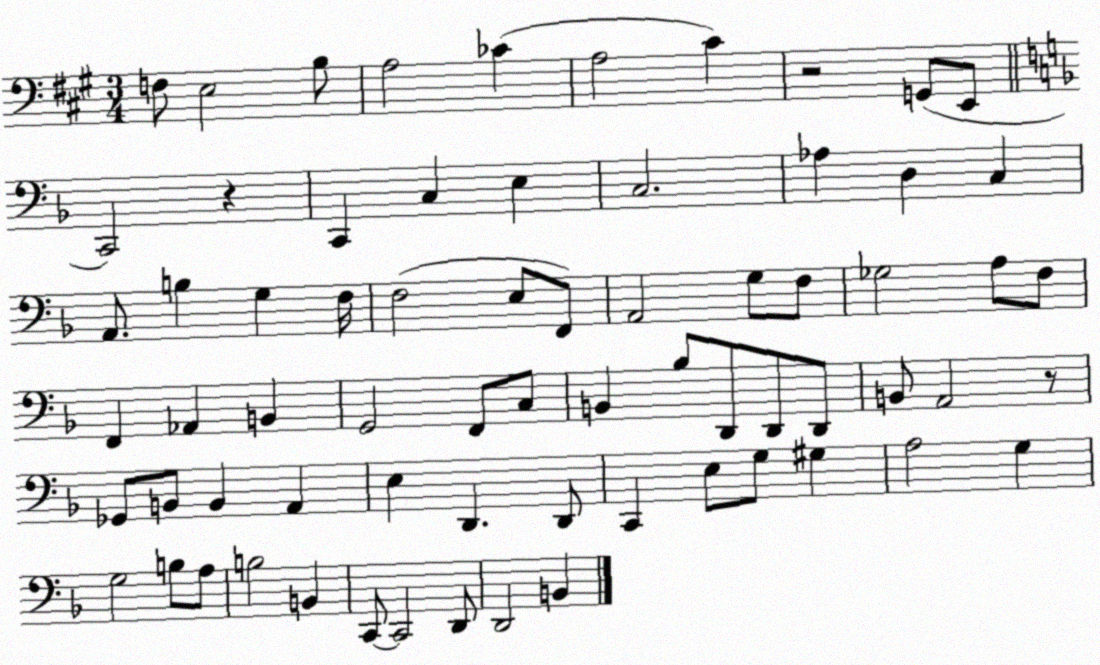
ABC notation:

X:1
T:
M:3/4
L:1/8
K:A clef=bass
=F, E,4 B, | A,4 (_C2 | A,4 C2) | z4 (=G,, E,, ||
K:F clef=bass
C,,4) z2 | C,,2 C,2 E,2 | C,6 | _A,2 D,2 C,2 |
A,,3/2 =B,2 G,2 F,/2 | (F,4 E, F,,) | A,,4 G, F, | _G,4 A, F, |
F,,2 _A,,2 =B,,2 | G,,4 F,, C, | =B,,2 _B, D,, D,, D,, | =B,, A,,4 z |
_G,, =B,, =B,,2 A,,2 | E,2 D,,3 D,, | C,,2 E, G, ^G,2 | A,4 G,2 |
G,4 =B, A, | =B,4 =B,,2 | C,,- C,,4 D,, | D,,4 =B,,2 |]